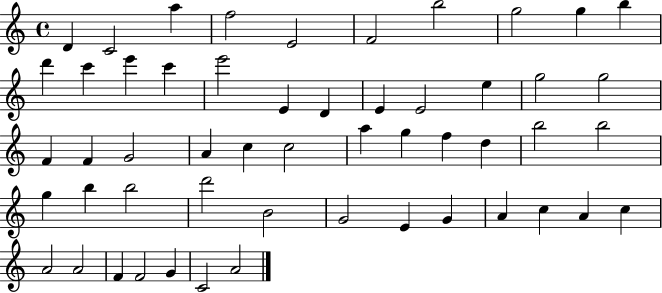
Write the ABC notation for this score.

X:1
T:
M:C
L:1/8
K:C
D2 C4 a2 | f4 E4 | F4 b4 | g4 g2 b2 |
d'2 c'2 e'2 c'2 | e'4 E2 D2 | E2 E4 e2 | g4 g4 |
F2 F2 G4 | A2 c2 c4 | a2 g2 f2 d2 | b4 b4 |
g2 b2 b4 | d'4 B4 | G4 E2 G2 | A2 c2 A2 c2 |
A4 A4 | F2 F4 G2 | C4 A4 |]